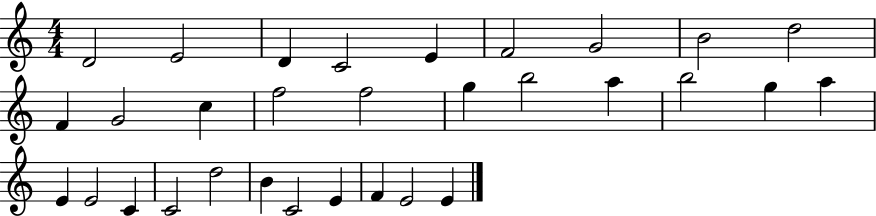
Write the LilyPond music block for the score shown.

{
  \clef treble
  \numericTimeSignature
  \time 4/4
  \key c \major
  d'2 e'2 | d'4 c'2 e'4 | f'2 g'2 | b'2 d''2 | \break f'4 g'2 c''4 | f''2 f''2 | g''4 b''2 a''4 | b''2 g''4 a''4 | \break e'4 e'2 c'4 | c'2 d''2 | b'4 c'2 e'4 | f'4 e'2 e'4 | \break \bar "|."
}